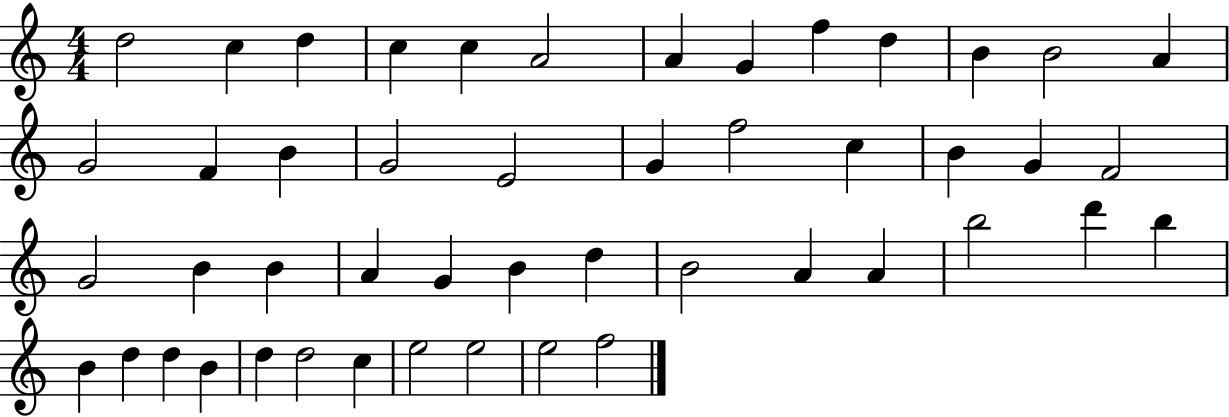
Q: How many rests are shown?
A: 0